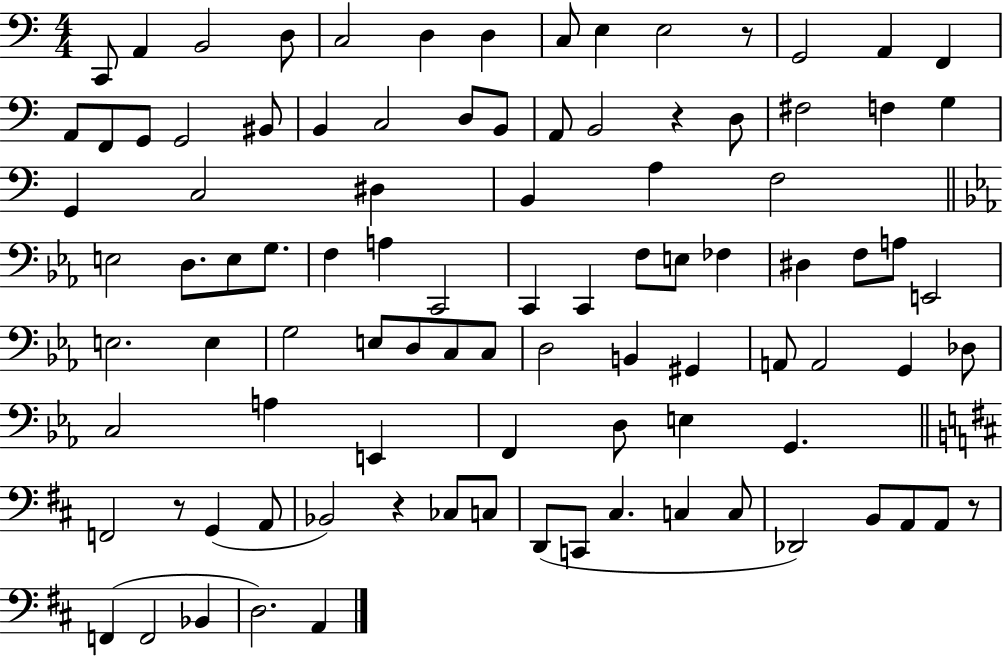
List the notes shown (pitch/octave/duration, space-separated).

C2/e A2/q B2/h D3/e C3/h D3/q D3/q C3/e E3/q E3/h R/e G2/h A2/q F2/q A2/e F2/e G2/e G2/h B#2/e B2/q C3/h D3/e B2/e A2/e B2/h R/q D3/e F#3/h F3/q G3/q G2/q C3/h D#3/q B2/q A3/q F3/h E3/h D3/e. E3/e G3/e. F3/q A3/q C2/h C2/q C2/q F3/e E3/e Fb3/q D#3/q F3/e A3/e E2/h E3/h. E3/q G3/h E3/e D3/e C3/e C3/e D3/h B2/q G#2/q A2/e A2/h G2/q Db3/e C3/h A3/q E2/q F2/q D3/e E3/q G2/q. F2/h R/e G2/q A2/e Bb2/h R/q Cb3/e C3/e D2/e C2/e C#3/q. C3/q C3/e Db2/h B2/e A2/e A2/e R/e F2/q F2/h Bb2/q D3/h. A2/q